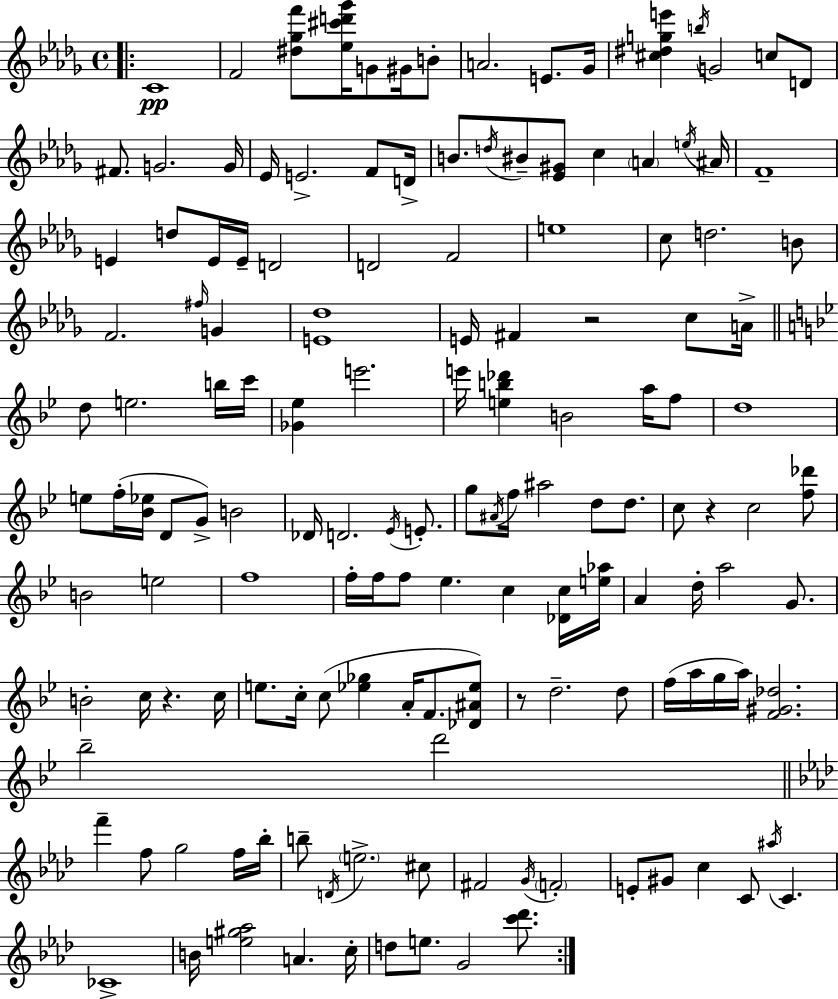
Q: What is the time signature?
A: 4/4